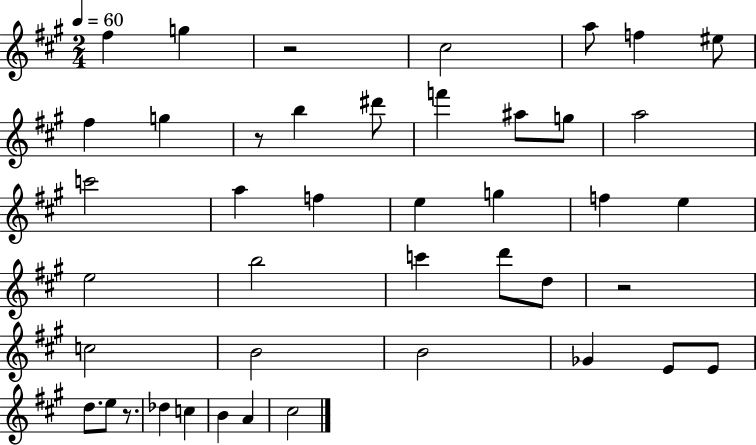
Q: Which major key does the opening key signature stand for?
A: A major